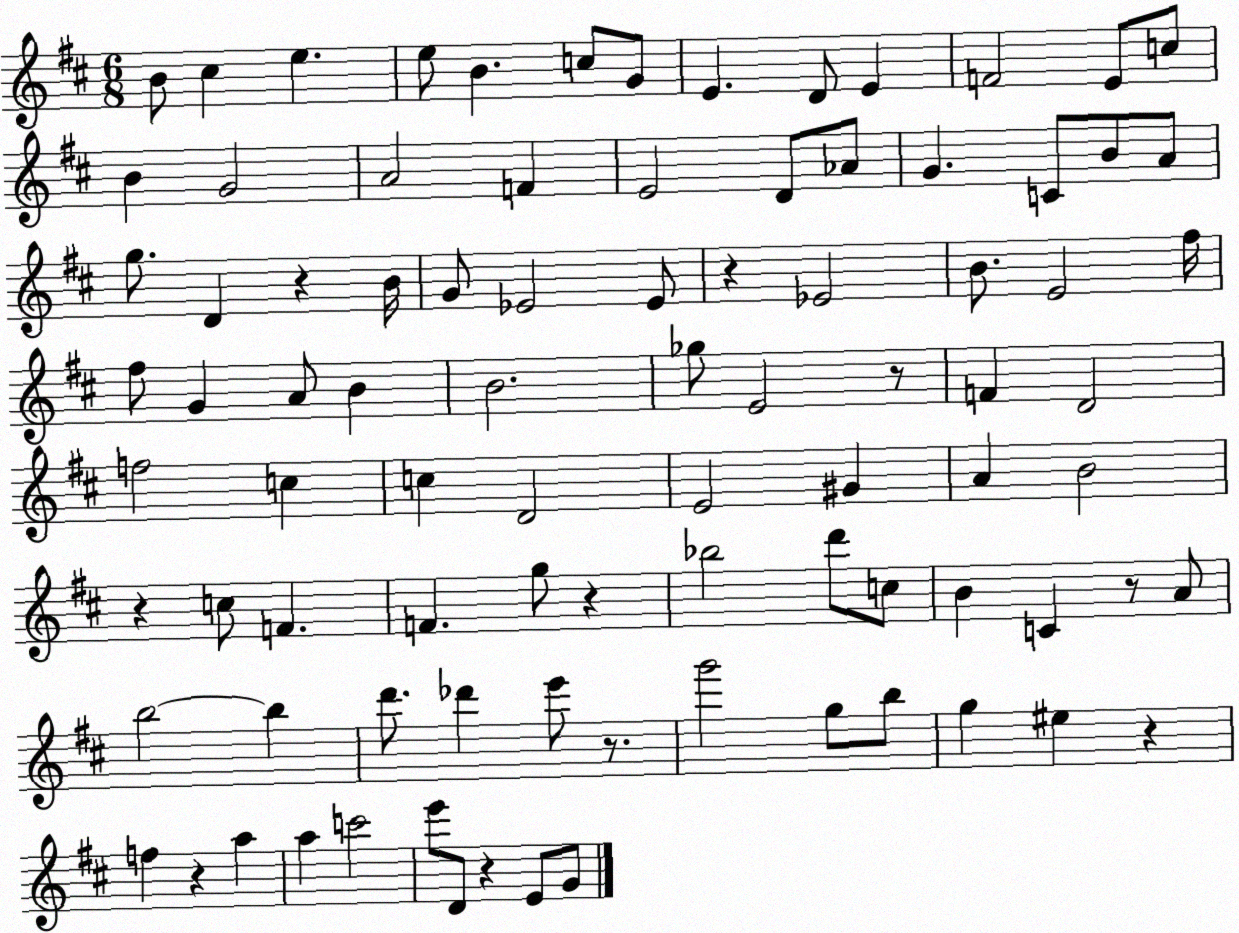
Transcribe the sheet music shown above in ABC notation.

X:1
T:
M:6/8
L:1/8
K:D
B c2 e3 | e B3 =c G | E3 D E2 | =F4 E =c |
B2 G4 | A4 =F2 | E4 D _A | G3 =C B A |
g3/2 D2 z2 B/2 | G _E4 _E | z2 _E4 | B3/2 E4 f/2 |
f G2 A B2 | B6 | _g E4 z | =F2 D4 |
=f4 =c2 | =c2 D4 | E4 ^G2 | A2 B4 |
z2 =c =F3 | =F3 g z2 | _b4 d' =c | B2 =C2 z A |
b4- b2 | d'3/2 _d'2 e' z3/2 | g'4 g b | g2 ^e2 z2 |
=f2 z2 a2 | a2 =c'4 | e' D z2 E G |]